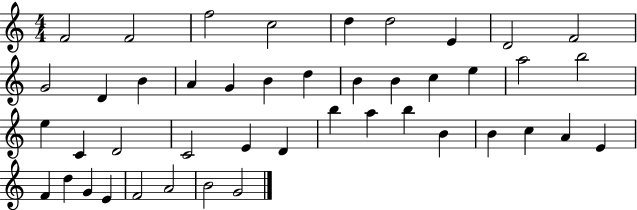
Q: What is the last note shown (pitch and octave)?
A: G4